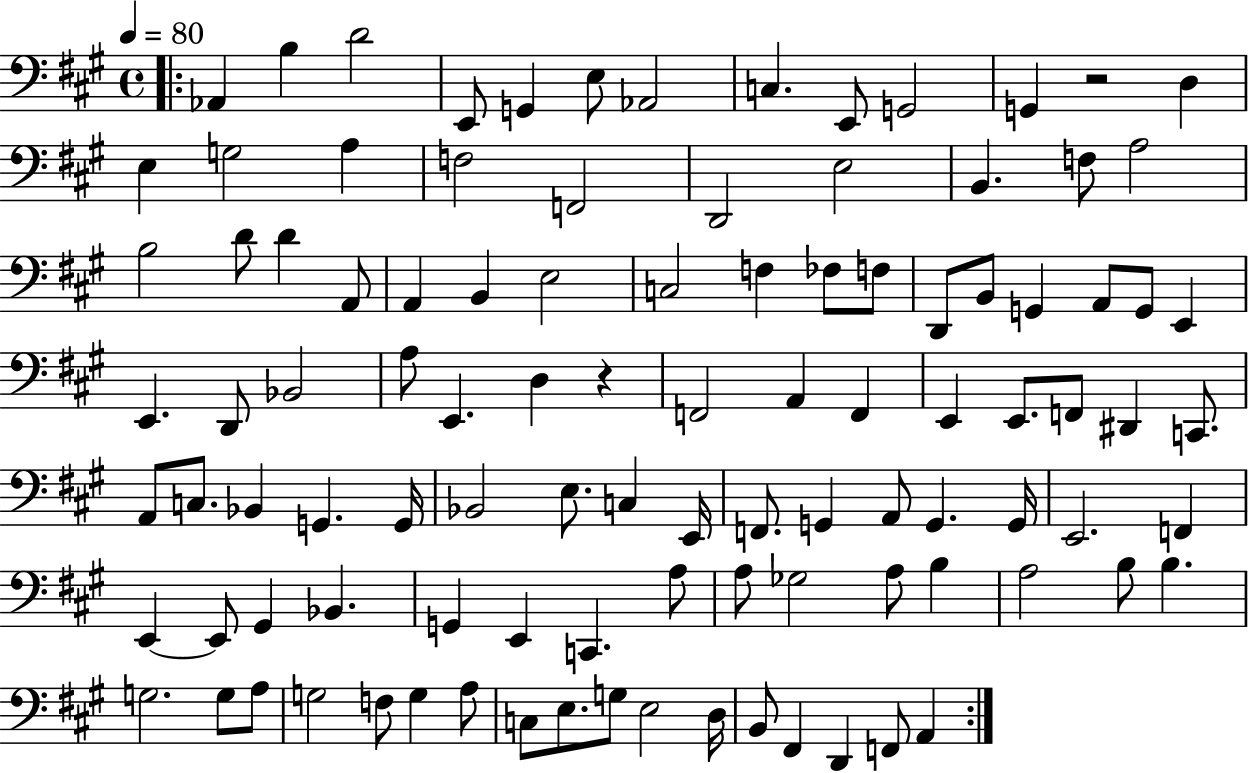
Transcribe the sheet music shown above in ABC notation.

X:1
T:
M:C
L:1/8
Q:1/4=80
K:A clef=bass
|: _A,,2 B,2 D4 | E,, =G,,2 E, _A,,4 | =C,3 E,, =G,,4 | =G,,2 z4 D,2 |
E,2 =G,4 A,2 | =F,4 =F,,4 | D,,4 E,4 | B,,3 =F, A,4 |
B,4 D D2 A,, | A,,2 B,,2 E,4 | =C,4 =F,2 _F, =F, | D,, B,, =G,,2 A,, =G,, E,,2 |
E,,3 D,, _B,,4 | A, E,,3 D,2 z2 | =F,,4 A,,2 =F,,2 | E,,2 E,,3/2 =F,, ^D,,2 =C,,3/2 |
A,, =C,3/2 _B,,2 =G,,3 =G,,/2 | _B,,4 E,3/2 =C,2 E,,/2 | =F,,3/2 =G,,2 A,, =G,,3 =G,,/2 | E,,6 =F,,2 |
E,,2- E,, G,,2 _B,,3 | =G,,2 E,,2 =C,,3 A, | A, _G,4 A, B,2 | A,4 B, B,3 |
=G,6 =G, A, | =G,4 =F, =G,2 A, | =C, E,3/2 =G, E,4 D,/2 | B,, F,,2 D,,2 =F,, A,,2 :|